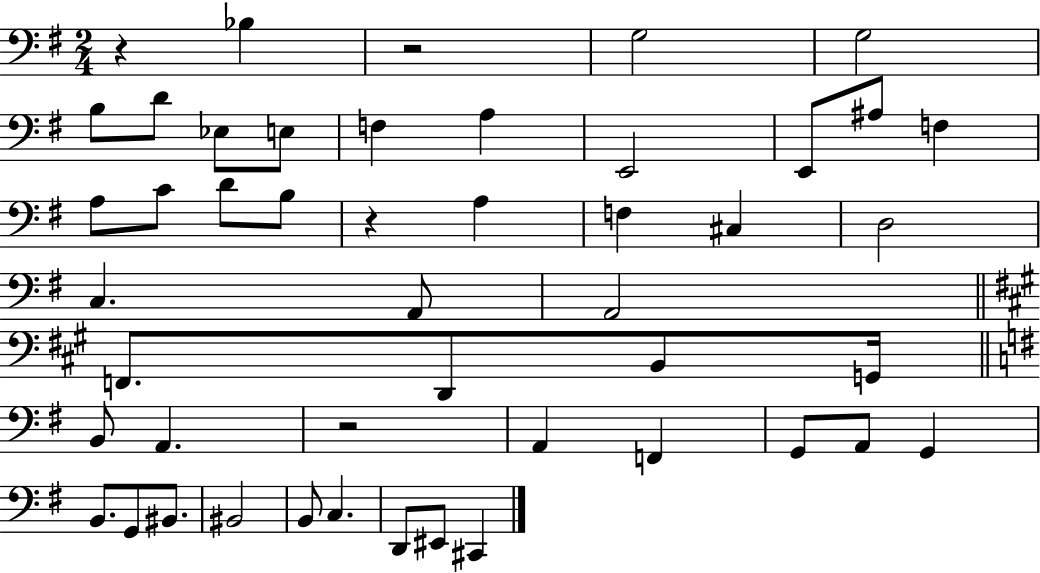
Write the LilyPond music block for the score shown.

{
  \clef bass
  \numericTimeSignature
  \time 2/4
  \key g \major
  r4 bes4 | r2 | g2 | g2 | \break b8 d'8 ees8 e8 | f4 a4 | e,2 | e,8 ais8 f4 | \break a8 c'8 d'8 b8 | r4 a4 | f4 cis4 | d2 | \break c4. a,8 | a,2 | \bar "||" \break \key a \major f,8. d,8 b,8 g,16 | \bar "||" \break \key g \major b,8 a,4. | r2 | a,4 f,4 | g,8 a,8 g,4 | \break b,8. g,8 bis,8. | bis,2 | b,8 c4. | d,8 eis,8 cis,4 | \break \bar "|."
}